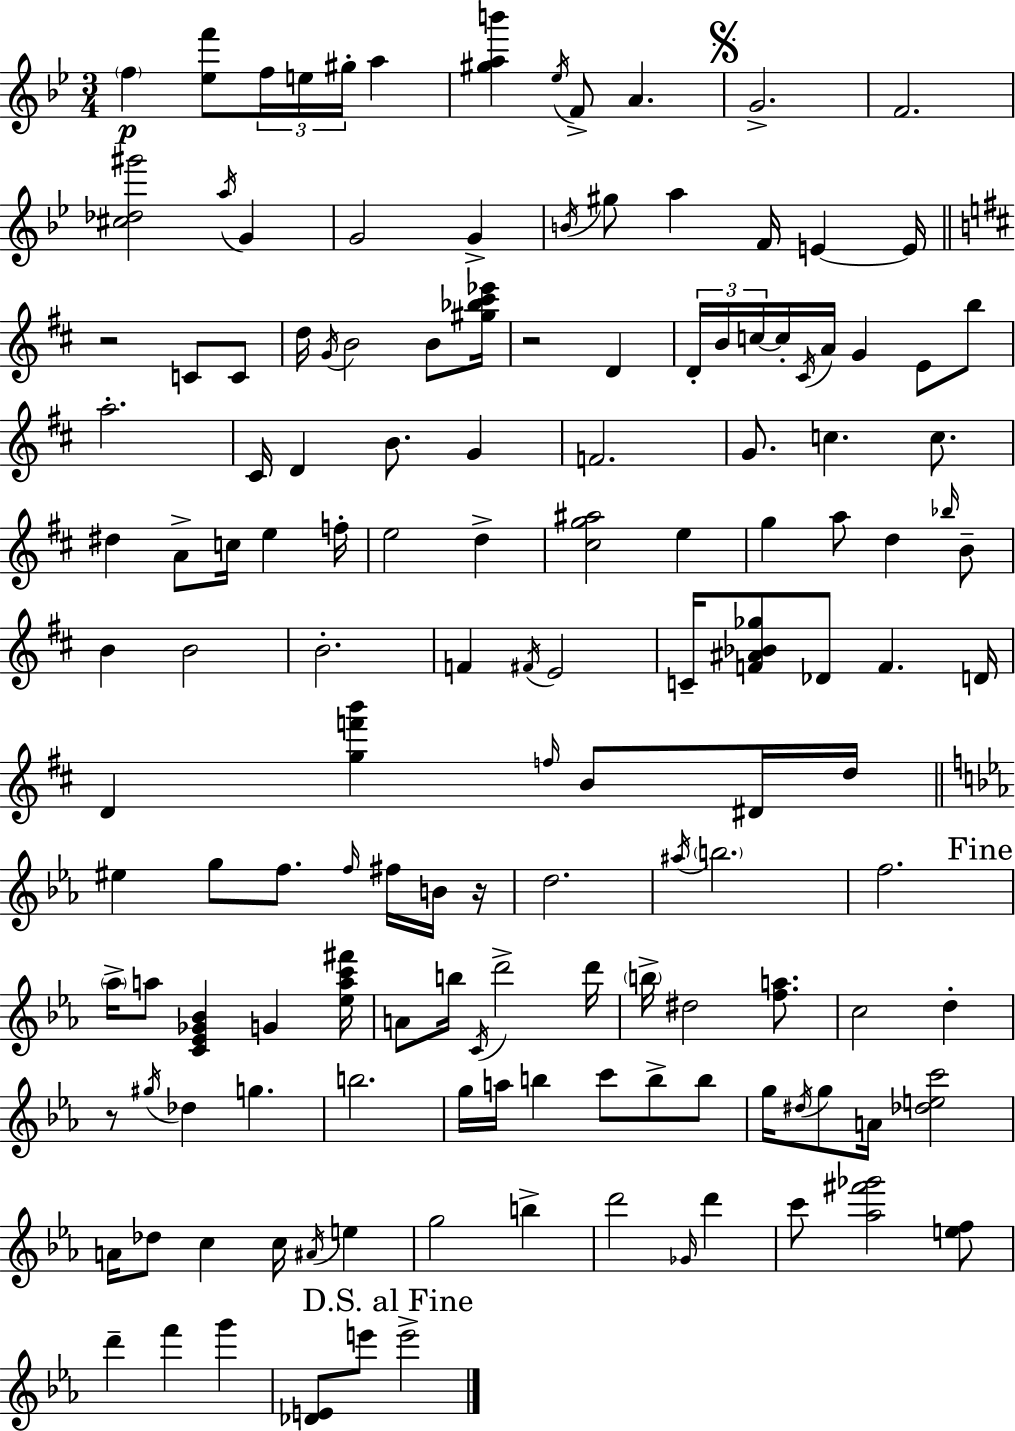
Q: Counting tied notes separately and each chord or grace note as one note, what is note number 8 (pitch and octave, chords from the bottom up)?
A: Eb5